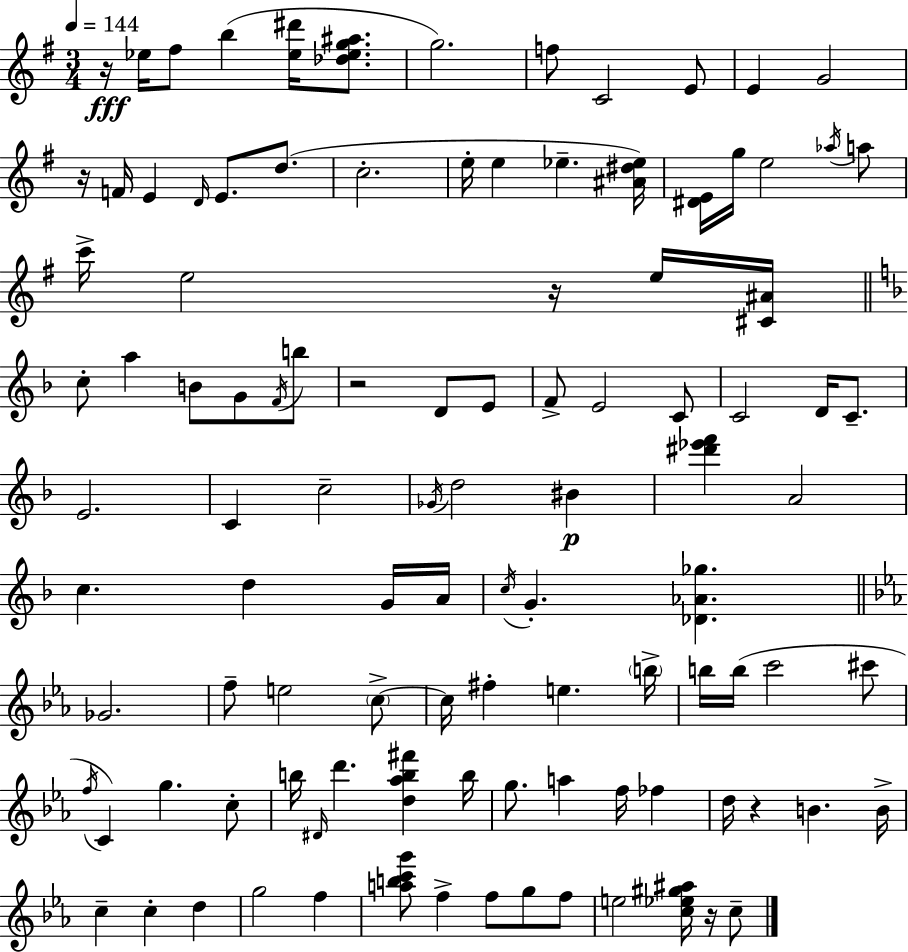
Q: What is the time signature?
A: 3/4